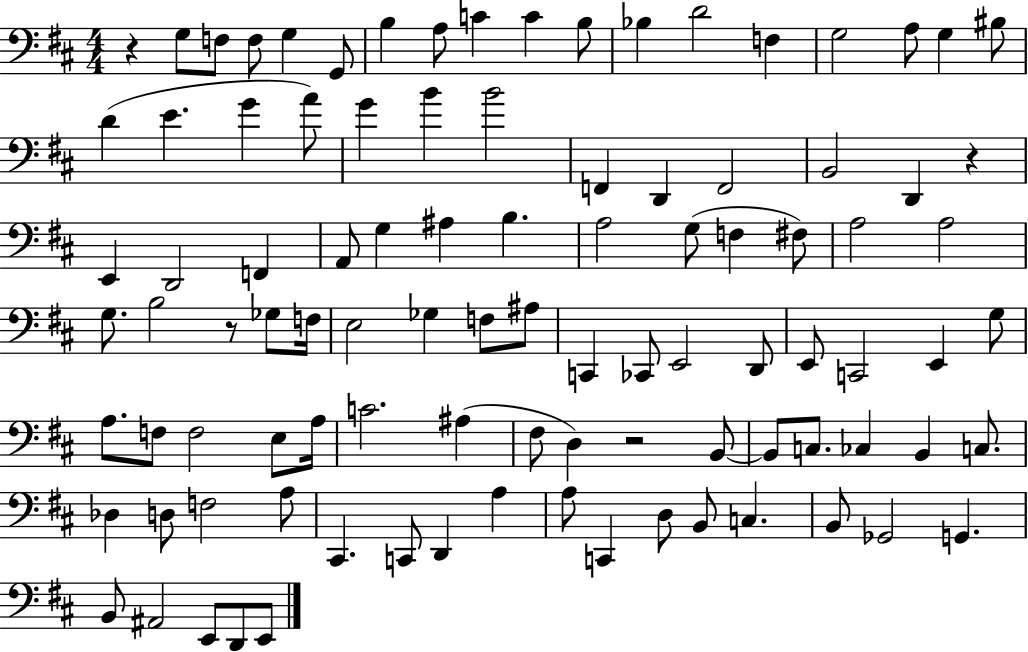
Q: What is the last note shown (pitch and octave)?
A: E2